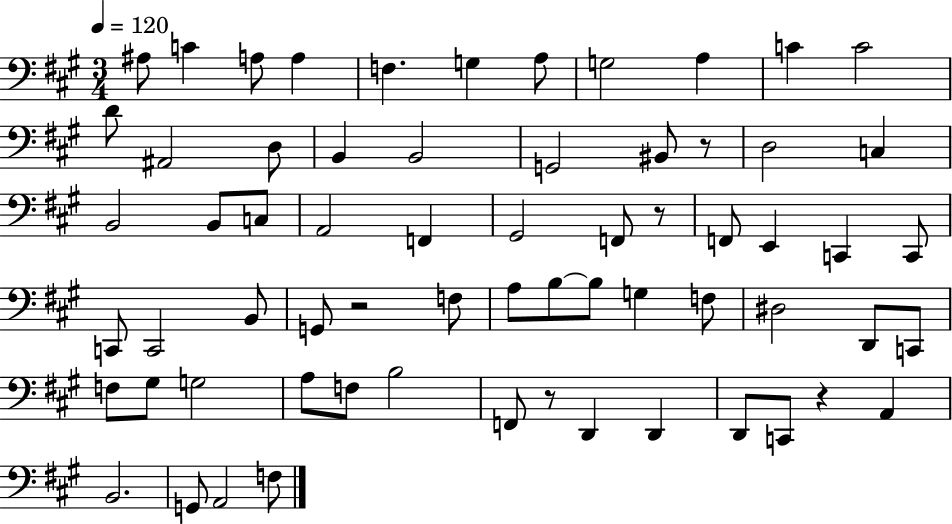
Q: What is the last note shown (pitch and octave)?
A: F3